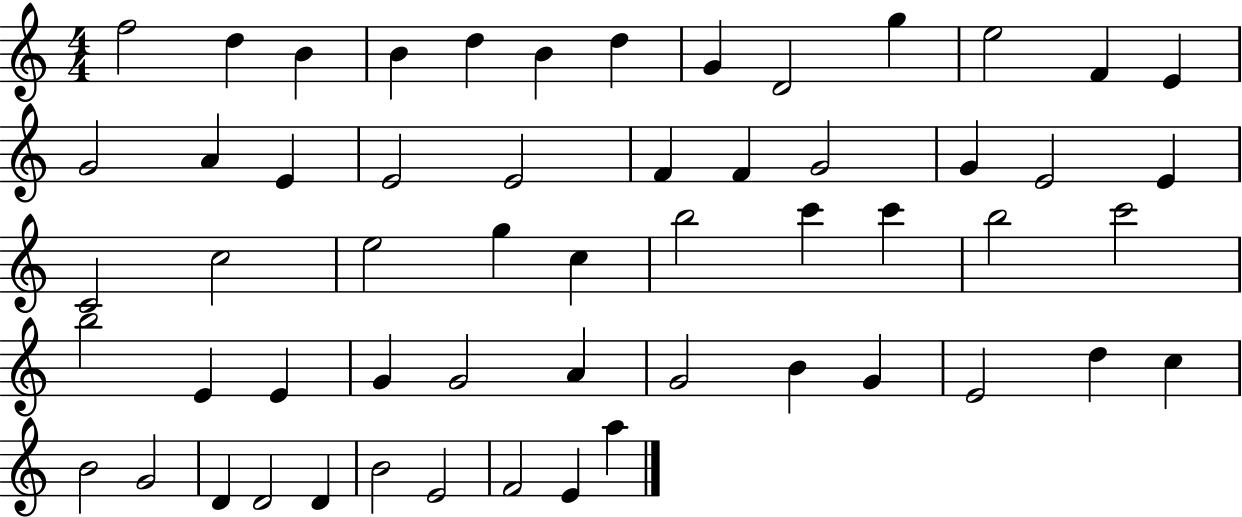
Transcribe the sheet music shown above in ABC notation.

X:1
T:
M:4/4
L:1/8
K:C
f4 d2 B2 | B2 d2 B2 d2 | G2 D4 g2 | e4 F2 E2 |
G4 A2 E2 | E4 E4 | F2 F2 G4 | G2 E4 E2 |
C4 c4 | e4 g2 c2 | b4 c'2 c'2 | b4 c'4 |
b4 E2 E2 | G2 G4 A2 | G4 B2 G2 | E4 d2 c2 |
B4 G4 | D2 D4 D2 | B4 E4 | F4 E2 a2 |]